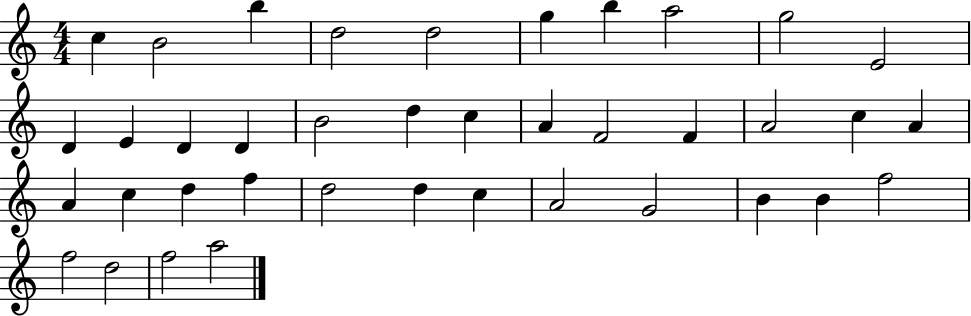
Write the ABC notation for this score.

X:1
T:
M:4/4
L:1/8
K:C
c2 B4 b2 | d4 d4 | g2 b2 a4 | g4 E4 |
D2 E2 D2 D2 | B4 d2 c2 | A2 F4 F2 | A4 c2 A2 |
A2 c2 d2 f2 | d4 d2 c2 | A4 G4 | B2 B2 f4 |
f4 d4 | f4 a4 |]